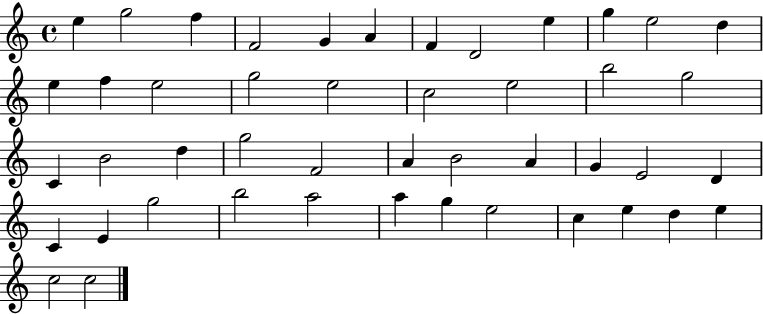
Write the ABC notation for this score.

X:1
T:
M:C
L:1/8
K:C
e2 g4 f2 | F4 G2 A2 | F2 D4 e2 | g2 e4 d2 |
e2 f2 e4 | g4 e4 | c4 e4 | b4 g4 |
C2 B4 d2 | g4 F4 | A2 B4 A2 | G2 E4 D2 |
C2 E2 g4 | b4 a4 | a2 g2 e4 | c2 e2 d2 e2 |
c4 c4 |]